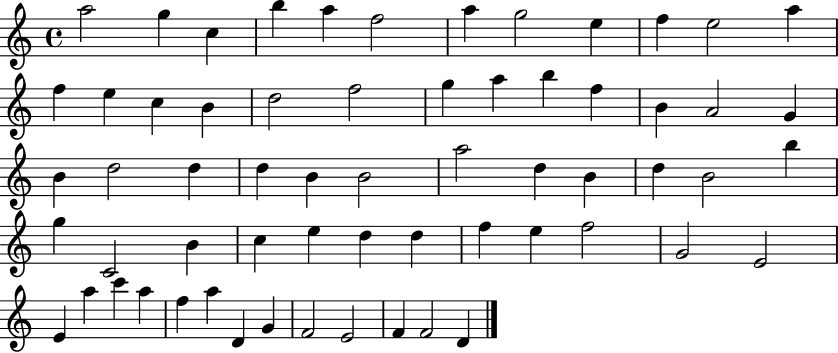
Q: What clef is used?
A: treble